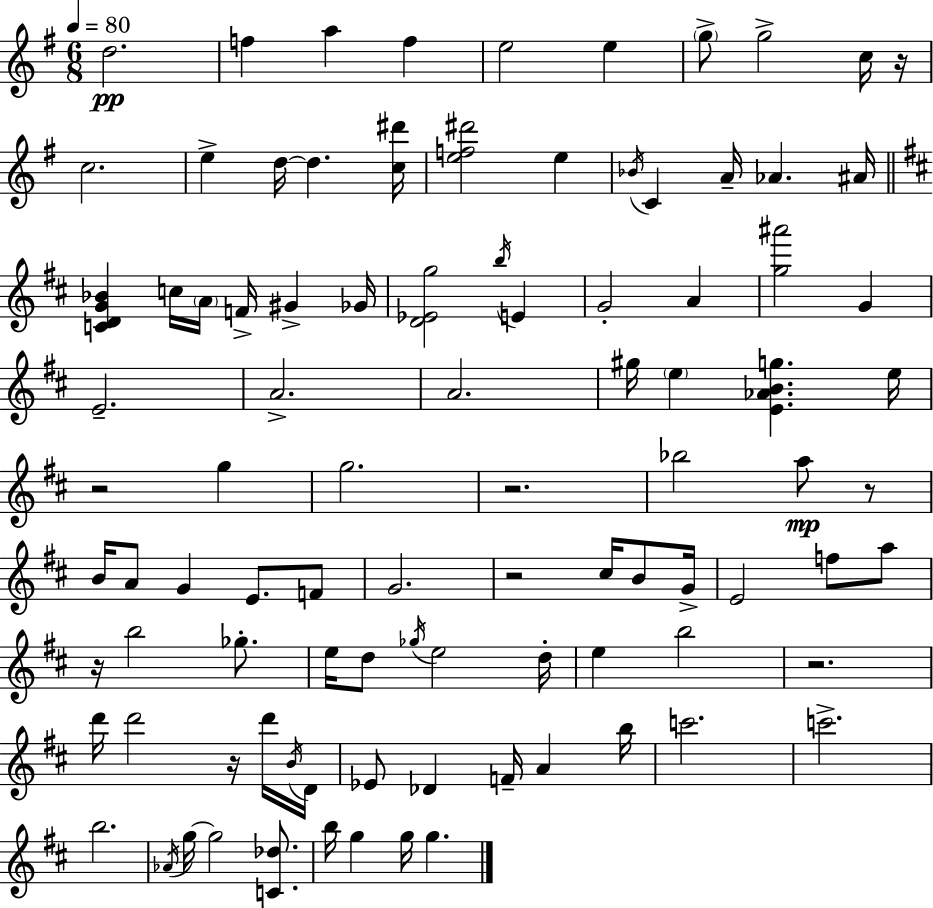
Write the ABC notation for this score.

X:1
T:
M:6/8
L:1/8
Q:1/4=80
K:G
!pp!d6 | =f2 a2 =f2 | e4 e2 | !accent!g !accent!g4 c/2 z/2 |
c6 | !accent!e2 d/2- d3 [c^d']/2 | [e=f^d']4 e2 | {/_B/2} C2 !tenuto!A/2 _A3 ^A/2 ||
K:D
[=CDG_B]2 =c/2 A/2 !accent!=F/2 !accent!^G2 _G/2 | [D_Eg]4 {/b/2} =E2 | .G4 A2 | [g^a']4 G2 |
!tenuto!E6 | !accent!A6 | A6 | ^g/2 e2 [E_AB=g]3 e/2 |
z4 g2 | g6 | z6 | _b4 !mp!a z |
B/2 A G2 E3/2 =F | G6 | z4 c/2 B !accent!G/2 | E4 =f a |
z/2 b4 ._g3/2 | e/2 d {/_g/2} e4 .d/2 | e2 b4 | z6 |
d'/2 d'4 z/2 d'/2 {/B/2} D/2 | _E _D2 !tenuto!=F/2 A2 b/2 | =c'6 | !accent!=c'6 |
b6 | {/_A/2} g/2- g4 [=C_d]3/2 | b/2 g2 g/2 g3 |]